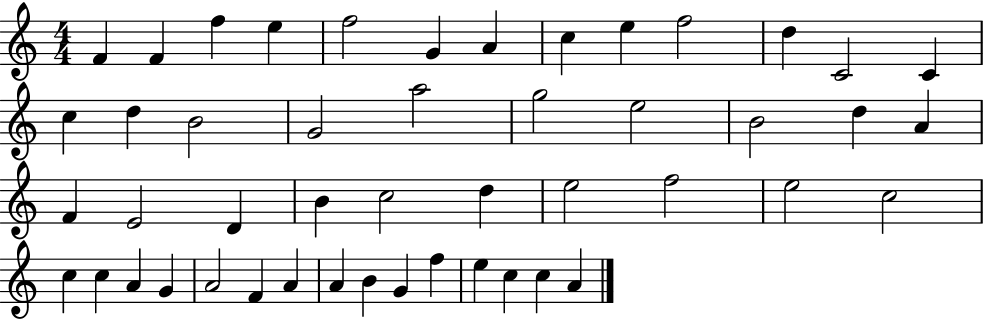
{
  \clef treble
  \numericTimeSignature
  \time 4/4
  \key c \major
  f'4 f'4 f''4 e''4 | f''2 g'4 a'4 | c''4 e''4 f''2 | d''4 c'2 c'4 | \break c''4 d''4 b'2 | g'2 a''2 | g''2 e''2 | b'2 d''4 a'4 | \break f'4 e'2 d'4 | b'4 c''2 d''4 | e''2 f''2 | e''2 c''2 | \break c''4 c''4 a'4 g'4 | a'2 f'4 a'4 | a'4 b'4 g'4 f''4 | e''4 c''4 c''4 a'4 | \break \bar "|."
}